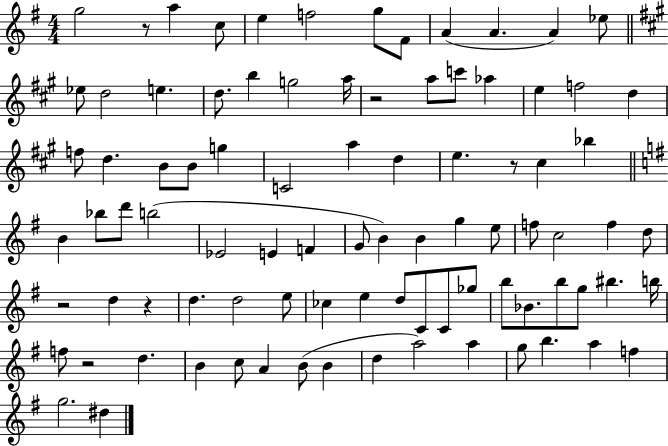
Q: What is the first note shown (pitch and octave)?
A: G5